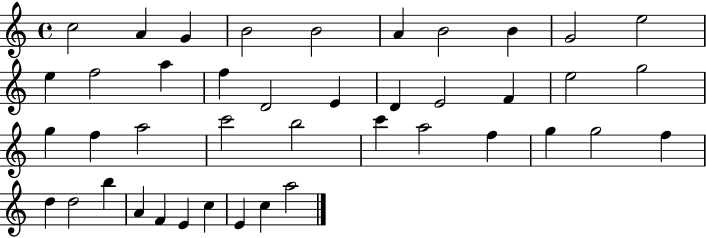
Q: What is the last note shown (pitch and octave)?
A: A5